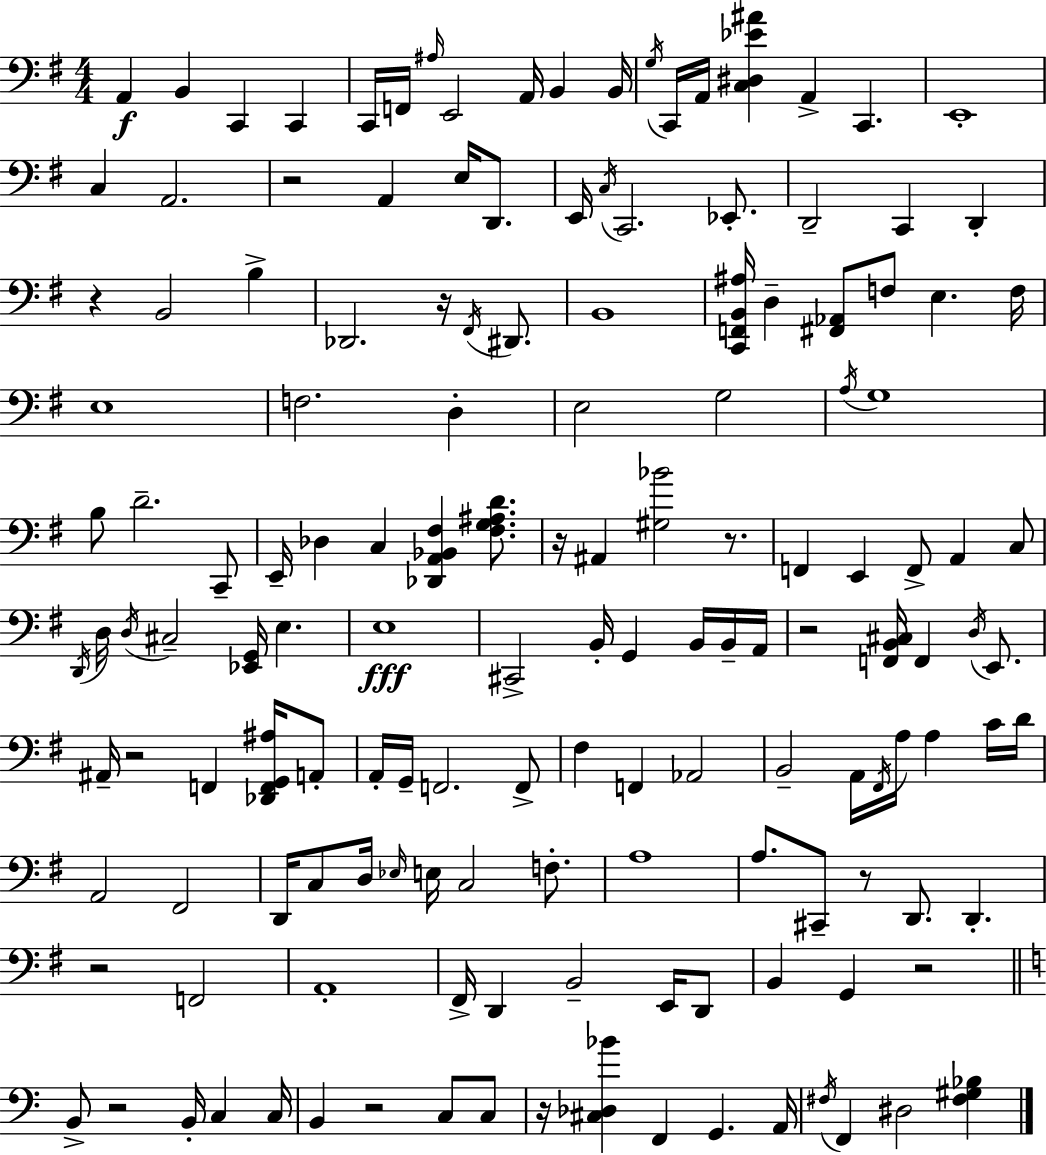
X:1
T:
M:4/4
L:1/8
K:Em clef=bass
!f!A,,2 B,,2 C,,2 C,,2 | C,,/2 =F,,/2 {^A,/2} E,,4 =A,,/2 B,,2 B,,/2 | {/G,/2} C,,/2 A,,/2 [C,^D,_E^A]2 !accent!=A,,2 C,,3 | .E,,8 |
C,2 A,,6 | z4 A,,2 E,/2 D,,3/2 | E,,/2 {/C,/2} C,,6 ._E,,3/2 | !tenuto!D,,4 C,,2 .D,,2 |
z2 B,,4 !accent!B,2 | _D,,6 z/2 {/F,,/2} ^D,,3/2 | B,,8 | [C,,=F,,B,,^A,]/2 !tenuto!D,2 [^F,,_A,,] =F, E,3 =F,/2 |
E,8 | =F,6 .D,2 | E,4 G,4 | {/A,/2} G,8 |
B, !tenuto!D6 !tenuto!C,, | !tenuto!E,,/2 _D,2 C,2 [_D,,A,,_B,,F,]2 [F,G,^A,=D]3/2 | z/2 ^A,,2 [^G,_B]4 z3/2 | =F,,2 E,,2 !accent!=F,, A,,2 C, |
{/D,,/2} D,/2 {/D,/2} !tenuto!^C,4 [_E,,G,,]/2 =E,3 | !fff!E,8 | !accent!^C,,4 .B,,/2 G,,2 B,,/2 !tenuto!B,,/2 A,,/2 | z4 [=F,,B,,^C,]/2 =F,,2 {/D,/2} E,,3/2 |
!tenuto!^A,,/2 z4 =F,,2 [_D,,=F,,G,,^A,]/2 .=A,, | .A,,/2 !tenuto!G,,/2 =F,,6 !accent!=F,, | F,2 =F,,2 _A,,4 | !tenuto!B,,4 A,,/2 {/F,,/2} A,/2 A,2 C/2 D/2 |
A,,4 F,,4 | D,,/2 C, D,/2 {_E,/2} =E,/2 C,4 .=F,3/2 | A,8 | A,3/2 !tenuto!^C,, z D,,3/2 .D,,3 |
z4 =F,,4 | .A,,8 | !accent!F,,/2 D,,2 !tenuto!B,,4 E,,/2 D,, | B,,2 G,,2 z4 ||
K:Am clef=bass
!accent!B,, z4 .B,,/2 C,2 C,/2 | B,,2 z4 C, C, | z/2 [^C,_D,_B]2 F,,2 G,,3 A,,/2 | {/^F,/2} =F,,2 ^D,4 [^F,^G,_B,]2 |]